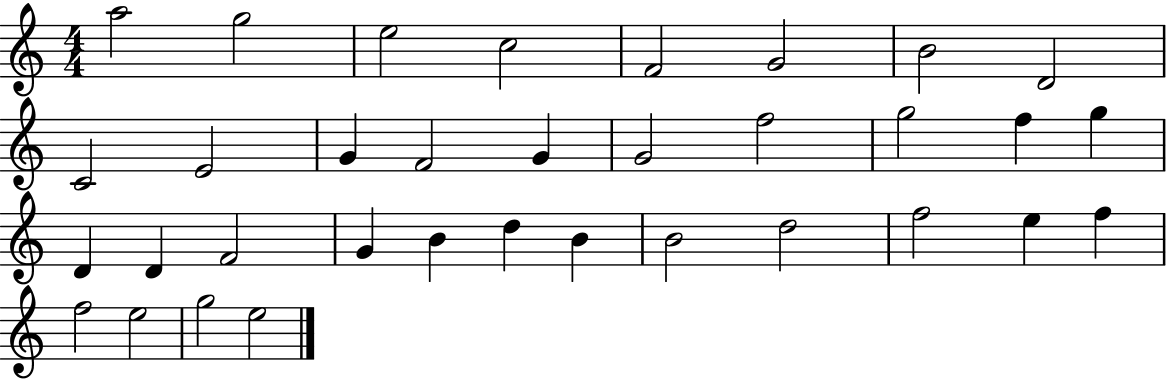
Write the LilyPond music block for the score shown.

{
  \clef treble
  \numericTimeSignature
  \time 4/4
  \key c \major
  a''2 g''2 | e''2 c''2 | f'2 g'2 | b'2 d'2 | \break c'2 e'2 | g'4 f'2 g'4 | g'2 f''2 | g''2 f''4 g''4 | \break d'4 d'4 f'2 | g'4 b'4 d''4 b'4 | b'2 d''2 | f''2 e''4 f''4 | \break f''2 e''2 | g''2 e''2 | \bar "|."
}